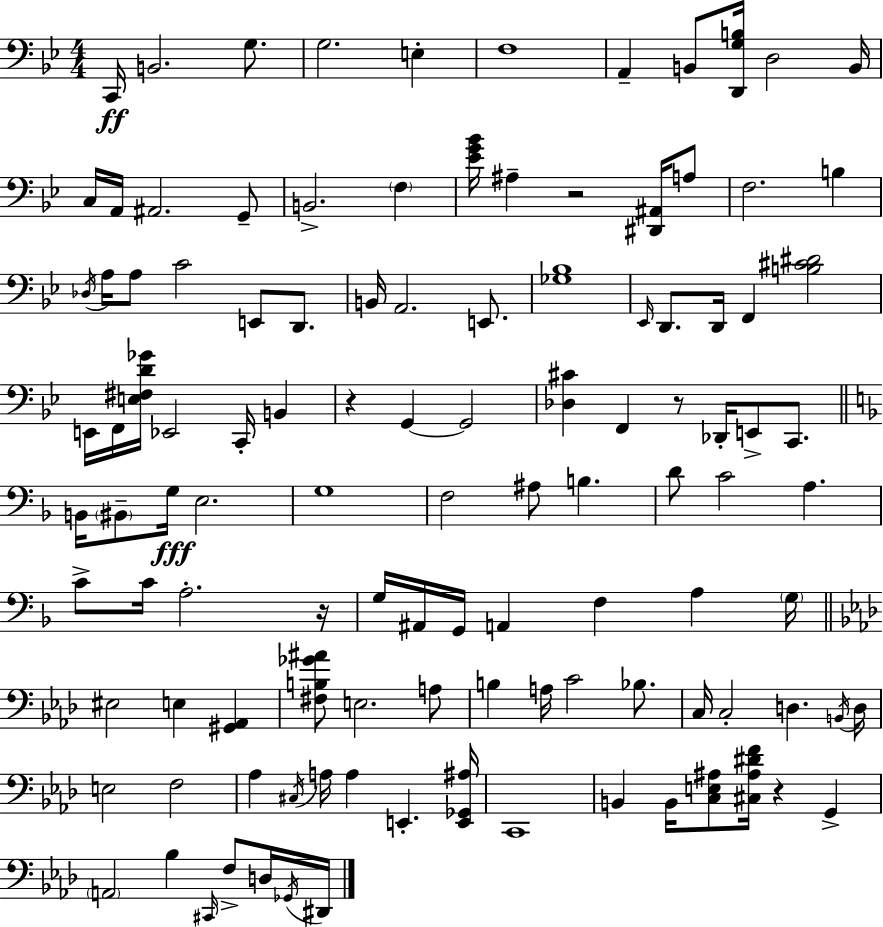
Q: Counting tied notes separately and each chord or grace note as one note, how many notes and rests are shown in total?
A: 113